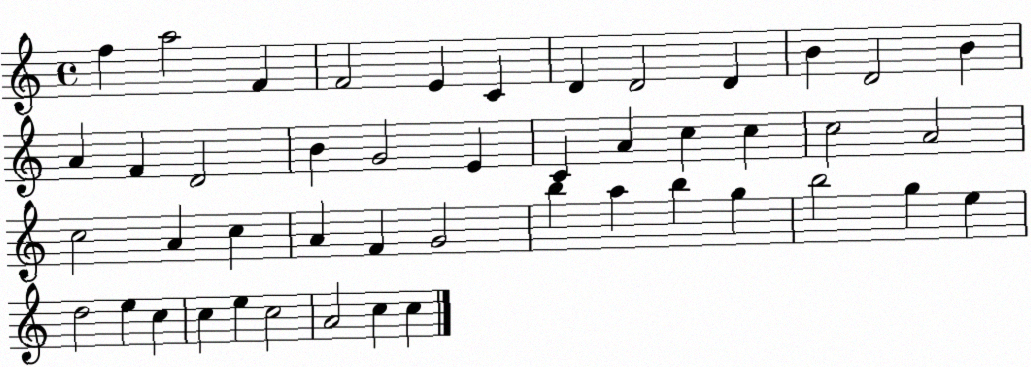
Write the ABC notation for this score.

X:1
T:
M:C
L:1/8
K:C
f2 a4 F2 | F4 E2 C2 | D2 D4 D2 | B2 D4 B2 |
A2 F2 D4 | B2 G4 E2 | C2 A2 c2 c2 | c4 A4 |
c4 A2 c2 | A2 F2 G4 | b2 a2 b2 g2 | b4 g2 e2 |
d4 e2 c2 | c2 e2 c4 | A4 c2 c2 |]